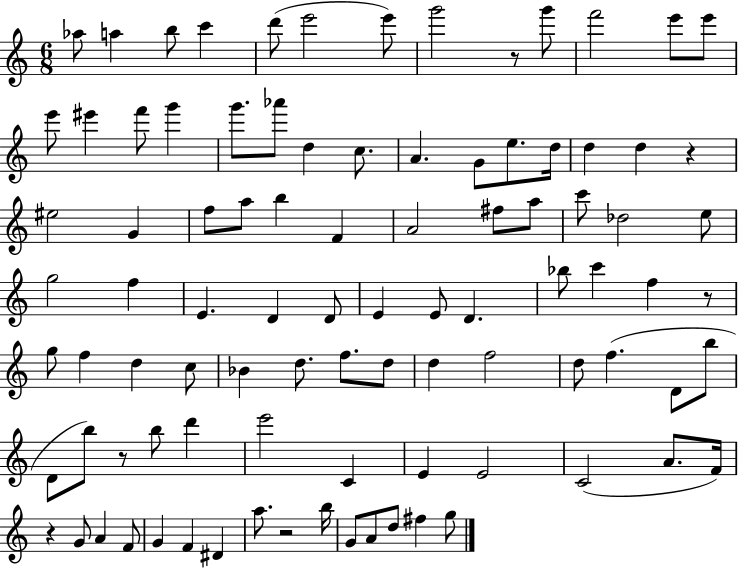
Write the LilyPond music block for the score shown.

{
  \clef treble
  \numericTimeSignature
  \time 6/8
  \key c \major
  aes''8 a''4 b''8 c'''4 | d'''8( e'''2 e'''8) | g'''2 r8 g'''8 | f'''2 e'''8 e'''8 | \break e'''8 eis'''4 f'''8 g'''4 | g'''8. aes'''8 d''4 c''8. | a'4. g'8 e''8. d''16 | d''4 d''4 r4 | \break eis''2 g'4 | f''8 a''8 b''4 f'4 | a'2 fis''8 a''8 | c'''8 des''2 e''8 | \break g''2 f''4 | e'4. d'4 d'8 | e'4 e'8 d'4. | bes''8 c'''4 f''4 r8 | \break g''8 f''4 d''4 c''8 | bes'4 d''8. f''8. d''8 | d''4 f''2 | d''8 f''4.( d'8 b''8 | \break d'8 b''8) r8 b''8 d'''4 | e'''2 c'4 | e'4 e'2 | c'2( a'8. f'16) | \break r4 g'8 a'4 f'8 | g'4 f'4 dis'4 | a''8. r2 b''16 | g'8 a'8 d''8 fis''4 g''8 | \break \bar "|."
}